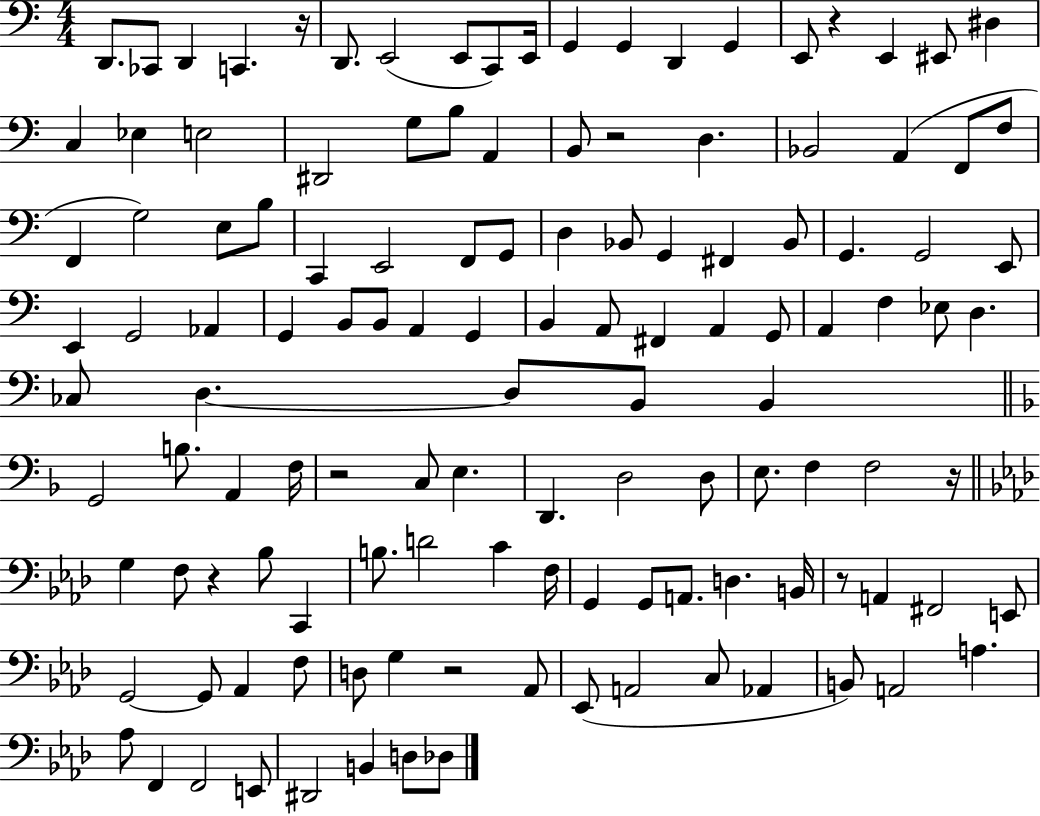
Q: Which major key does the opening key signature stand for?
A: C major